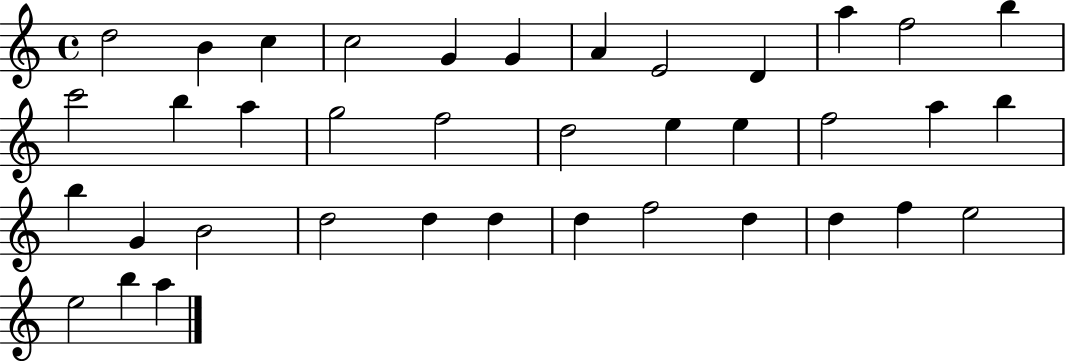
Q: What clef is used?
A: treble